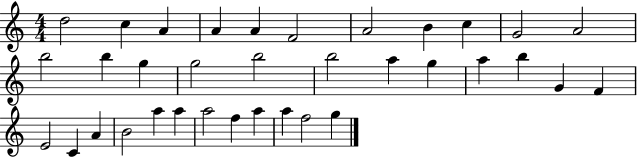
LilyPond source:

{
  \clef treble
  \numericTimeSignature
  \time 4/4
  \key c \major
  d''2 c''4 a'4 | a'4 a'4 f'2 | a'2 b'4 c''4 | g'2 a'2 | \break b''2 b''4 g''4 | g''2 b''2 | b''2 a''4 g''4 | a''4 b''4 g'4 f'4 | \break e'2 c'4 a'4 | b'2 a''4 a''4 | a''2 f''4 a''4 | a''4 f''2 g''4 | \break \bar "|."
}